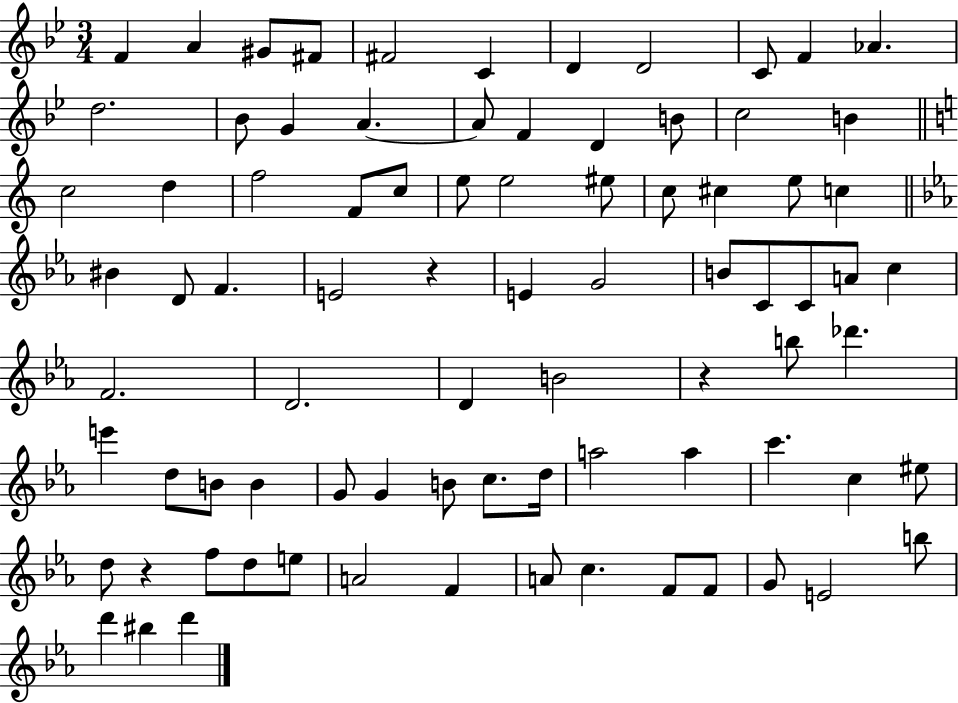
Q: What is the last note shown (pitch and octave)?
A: D6